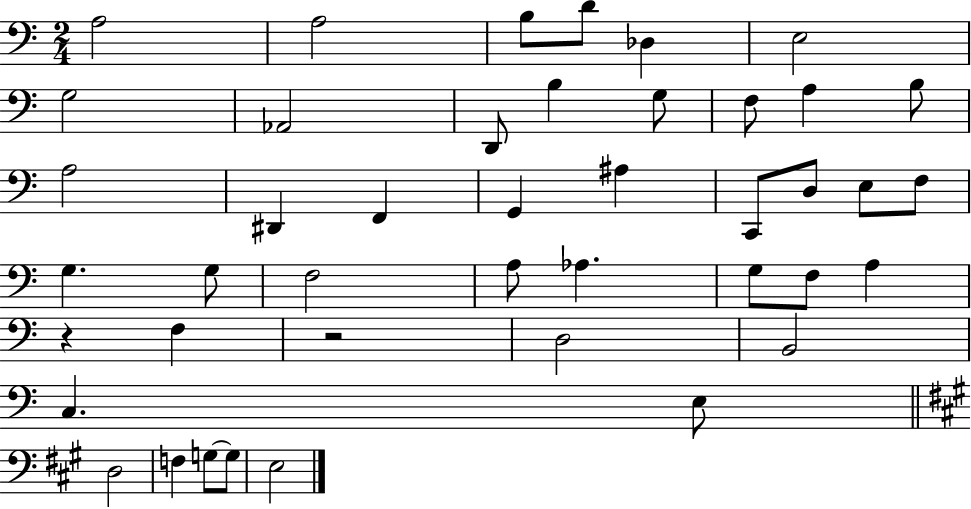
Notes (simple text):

A3/h A3/h B3/e D4/e Db3/q E3/h G3/h Ab2/h D2/e B3/q G3/e F3/e A3/q B3/e A3/h D#2/q F2/q G2/q A#3/q C2/e D3/e E3/e F3/e G3/q. G3/e F3/h A3/e Ab3/q. G3/e F3/e A3/q R/q F3/q R/h D3/h B2/h C3/q. E3/e D3/h F3/q G3/e G3/e E3/h